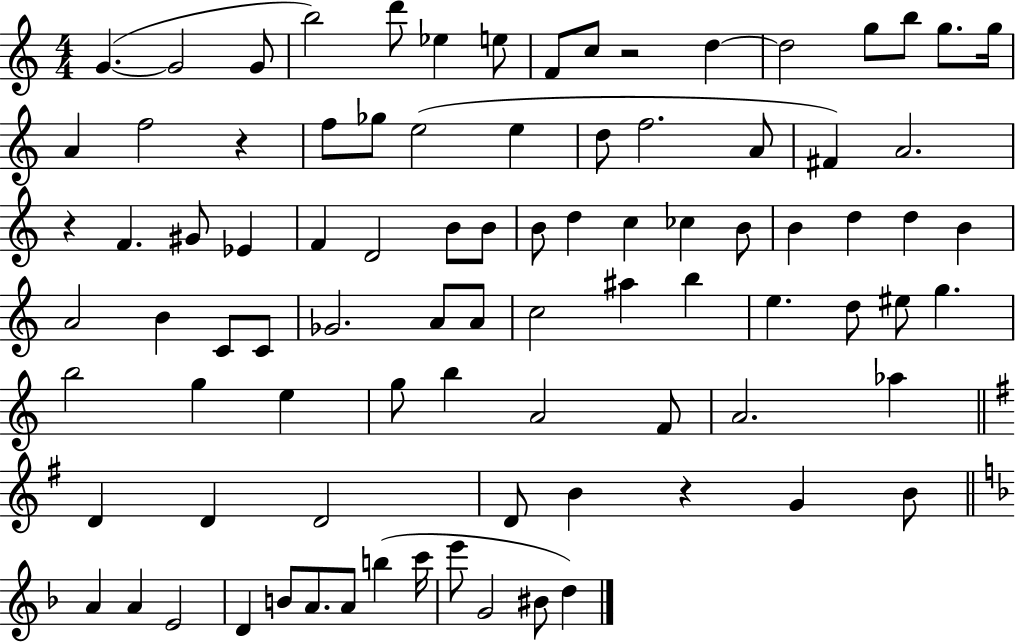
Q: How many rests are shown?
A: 4